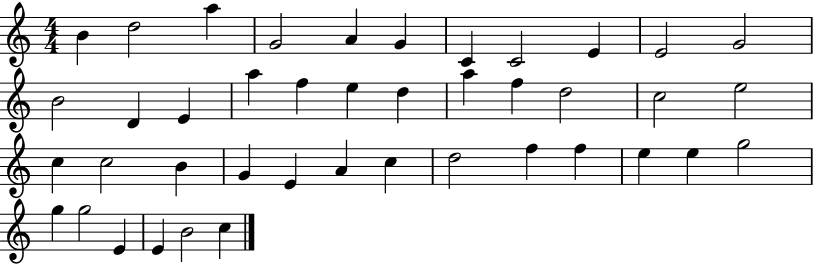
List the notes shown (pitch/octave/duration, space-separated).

B4/q D5/h A5/q G4/h A4/q G4/q C4/q C4/h E4/q E4/h G4/h B4/h D4/q E4/q A5/q F5/q E5/q D5/q A5/q F5/q D5/h C5/h E5/h C5/q C5/h B4/q G4/q E4/q A4/q C5/q D5/h F5/q F5/q E5/q E5/q G5/h G5/q G5/h E4/q E4/q B4/h C5/q